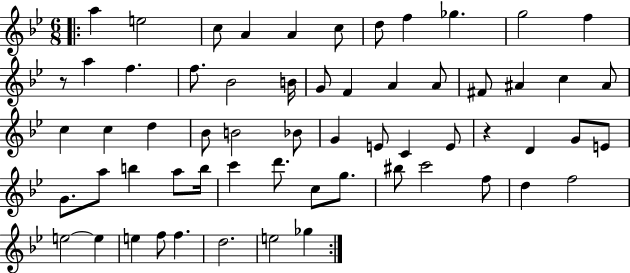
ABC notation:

X:1
T:
M:6/8
L:1/8
K:Bb
|: a2 =e4 | c A2 A2 c | d f2 _g3 | g4 f2 |
z a2 f3 | f3/2 B4 =B/2 | G F2 A2 A | ^F ^A2 c2 ^A |
c2 c2 d2 | B =B4 _B | G2 =E C2 =E | z2 D2 G =E |
G3/2 a =b2 a =b/2 | c'2 d'3/2 c g3/2 | ^b c'4 f | d2 f4 |
=e4- =e2 | =e2 f f3 | d6 | =e4 _g2 :|